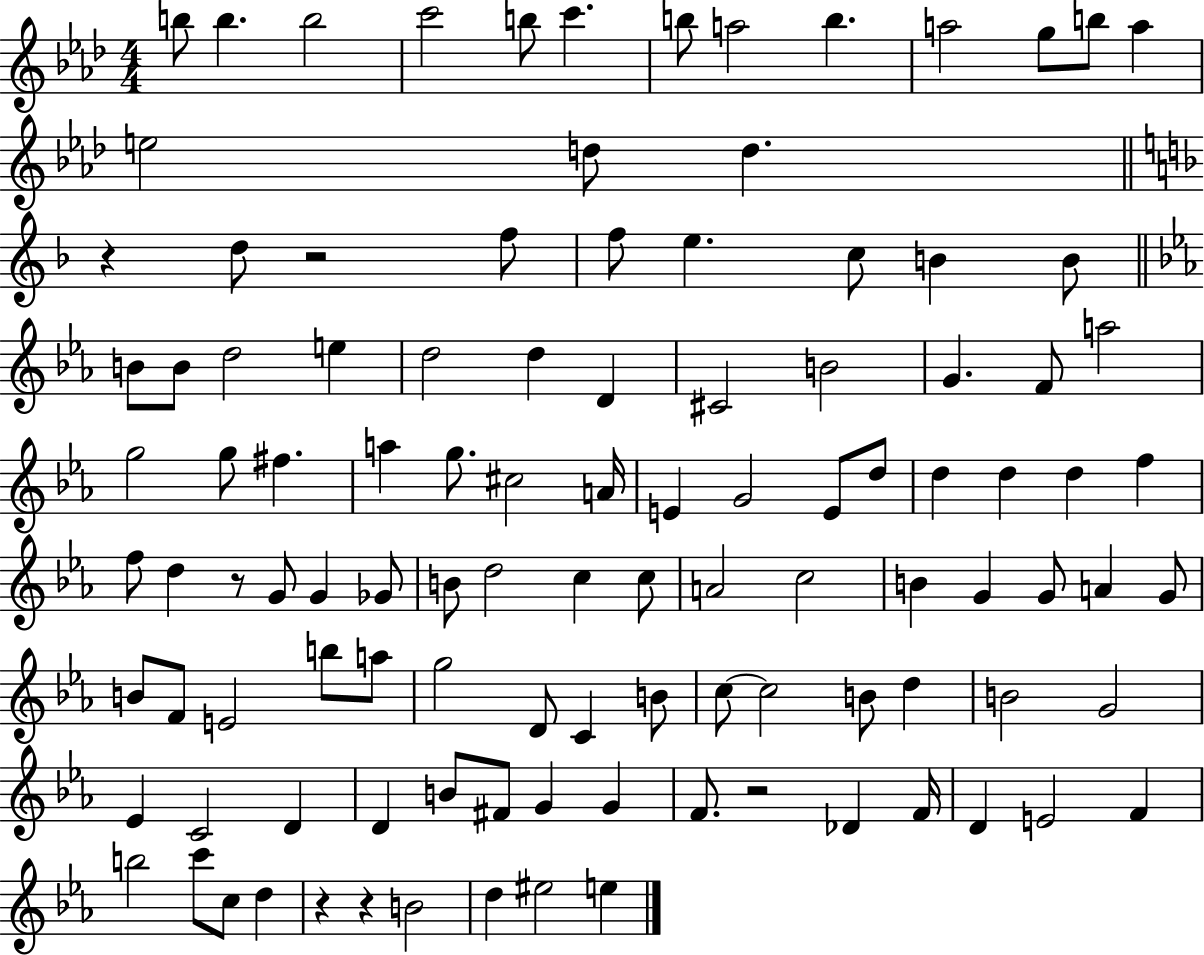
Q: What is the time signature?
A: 4/4